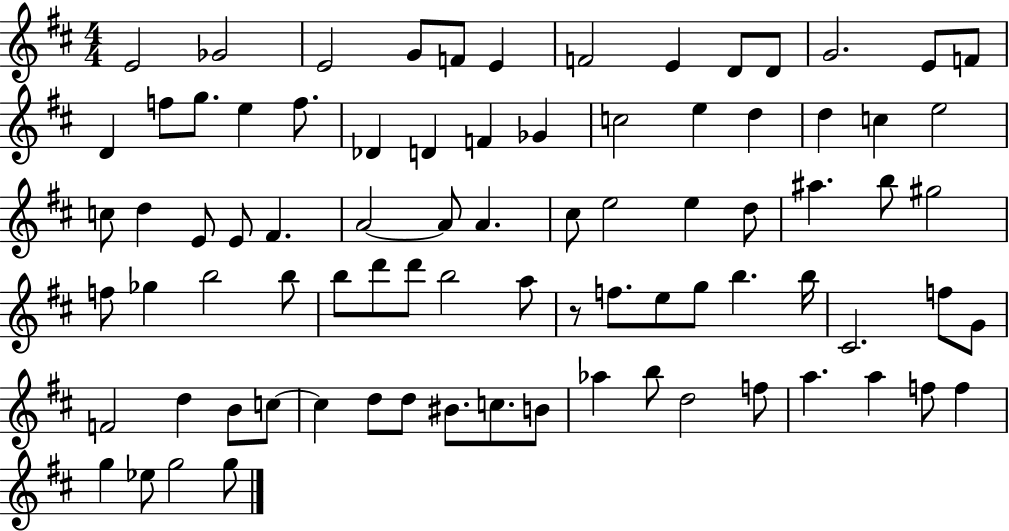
{
  \clef treble
  \numericTimeSignature
  \time 4/4
  \key d \major
  e'2 ges'2 | e'2 g'8 f'8 e'4 | f'2 e'4 d'8 d'8 | g'2. e'8 f'8 | \break d'4 f''8 g''8. e''4 f''8. | des'4 d'4 f'4 ges'4 | c''2 e''4 d''4 | d''4 c''4 e''2 | \break c''8 d''4 e'8 e'8 fis'4. | a'2~ a'8 a'4. | cis''8 e''2 e''4 d''8 | ais''4. b''8 gis''2 | \break f''8 ges''4 b''2 b''8 | b''8 d'''8 d'''8 b''2 a''8 | r8 f''8. e''8 g''8 b''4. b''16 | cis'2. f''8 g'8 | \break f'2 d''4 b'8 c''8~ | c''4 d''8 d''8 bis'8. c''8. b'8 | aes''4 b''8 d''2 f''8 | a''4. a''4 f''8 f''4 | \break g''4 ees''8 g''2 g''8 | \bar "|."
}